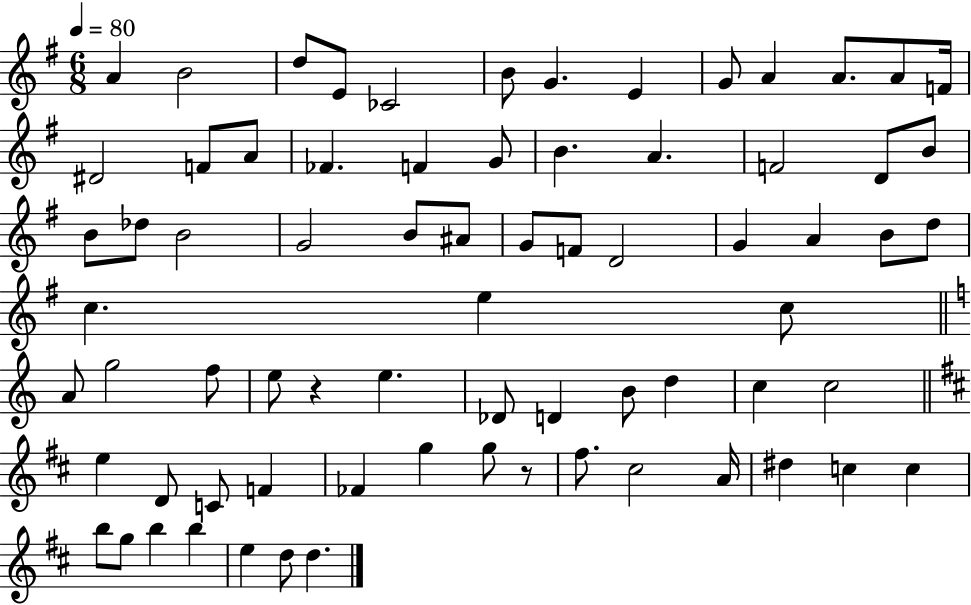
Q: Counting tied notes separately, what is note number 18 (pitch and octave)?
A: F4